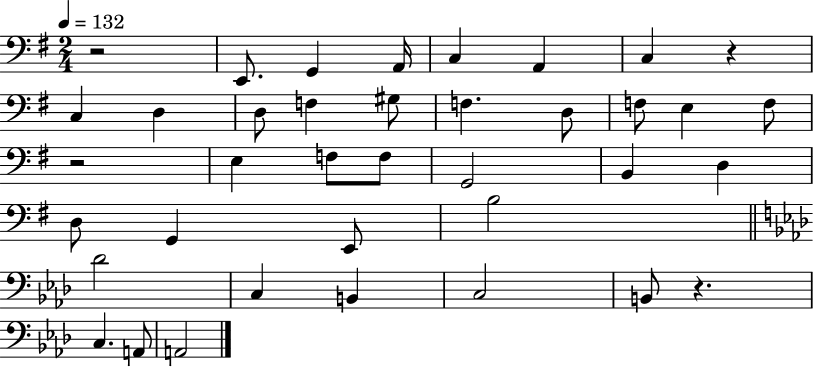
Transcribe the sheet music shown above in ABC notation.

X:1
T:
M:2/4
L:1/8
Q:1/4=132
K:G clef=bass
z4 | E,,3/2 G,,2 A,,/2 | C,2 A,,2 | C,2 z2 |
C,2 D,2 | D, =F,2 ^G, | =F,3 D, | =F, E,2 =F, |
z4 | E,2 =F, =F, | G,,4 | B,,2 D,2 |
D, G,,2 E,, | B,4 ||
K:Ab clef=bass
D4 | C,2 =B,,2 | C,4 | =B,, z3 |
C,3 =A,, | =A,,4 |]